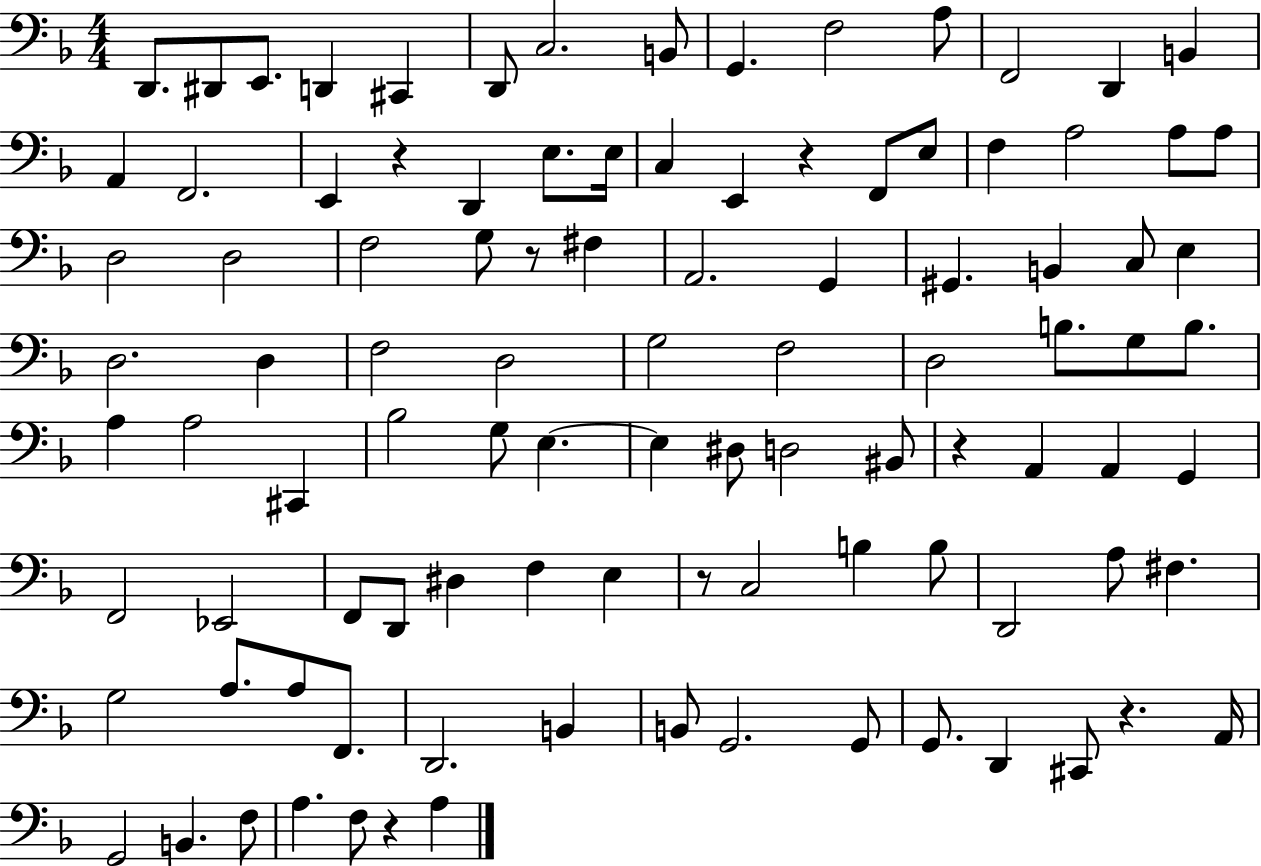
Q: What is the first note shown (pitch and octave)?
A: D2